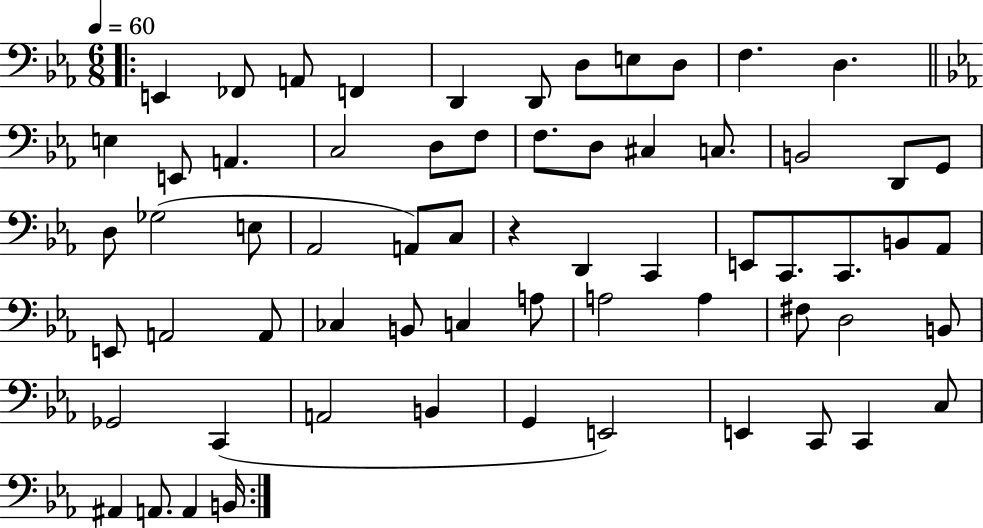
{
  \clef bass
  \numericTimeSignature
  \time 6/8
  \key ees \major
  \tempo 4 = 60
  \repeat volta 2 { \bar ".|:" e,4 fes,8 a,8 f,4 | d,4 d,8 d8 e8 d8 | f4. d4. | \bar "||" \break \key c \minor e4 e,8 a,4. | c2 d8 f8 | f8. d8 cis4 c8. | b,2 d,8 g,8 | \break d8 ges2( e8 | aes,2 a,8) c8 | r4 d,4 c,4 | e,8 c,8. c,8. b,8 aes,8 | \break e,8 a,2 a,8 | ces4 b,8 c4 a8 | a2 a4 | fis8 d2 b,8 | \break ges,2 c,4( | a,2 b,4 | g,4 e,2) | e,4 c,8 c,4 c8 | \break ais,4 a,8. a,4 b,16 | }
}